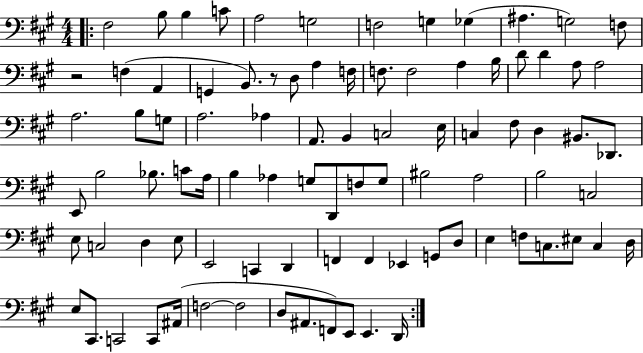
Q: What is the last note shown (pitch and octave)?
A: D2